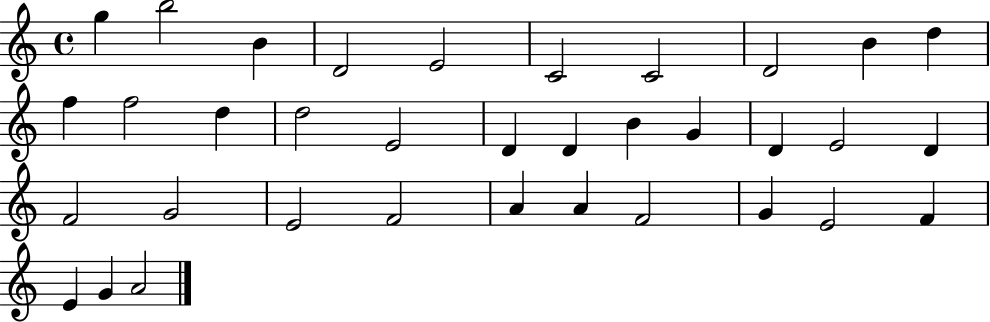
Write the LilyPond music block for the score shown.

{
  \clef treble
  \time 4/4
  \defaultTimeSignature
  \key c \major
  g''4 b''2 b'4 | d'2 e'2 | c'2 c'2 | d'2 b'4 d''4 | \break f''4 f''2 d''4 | d''2 e'2 | d'4 d'4 b'4 g'4 | d'4 e'2 d'4 | \break f'2 g'2 | e'2 f'2 | a'4 a'4 f'2 | g'4 e'2 f'4 | \break e'4 g'4 a'2 | \bar "|."
}